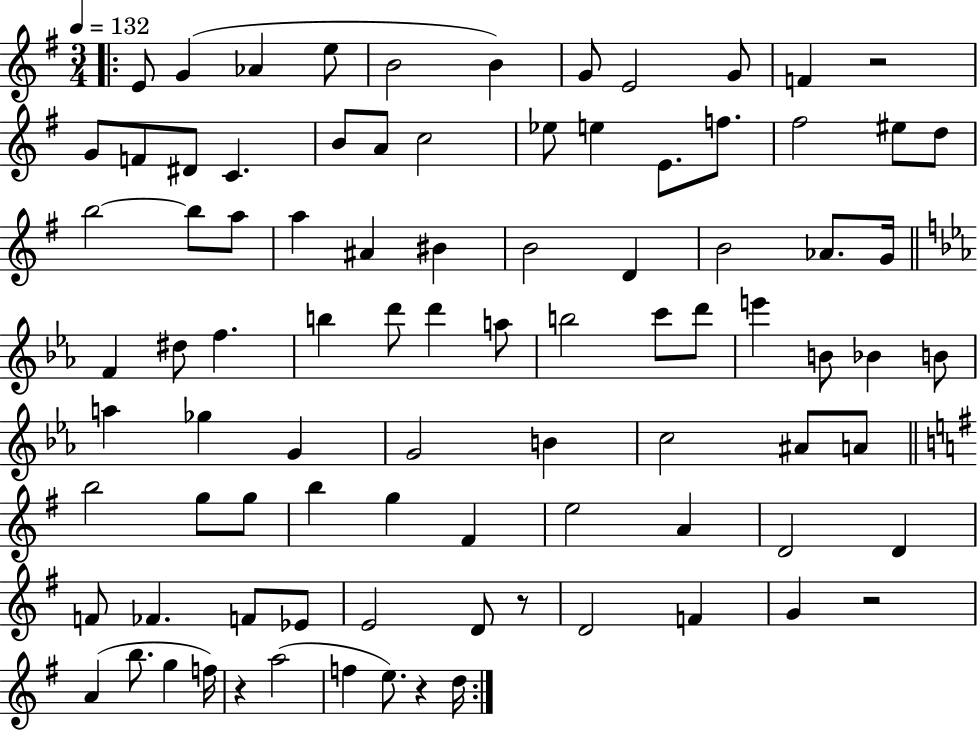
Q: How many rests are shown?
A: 5